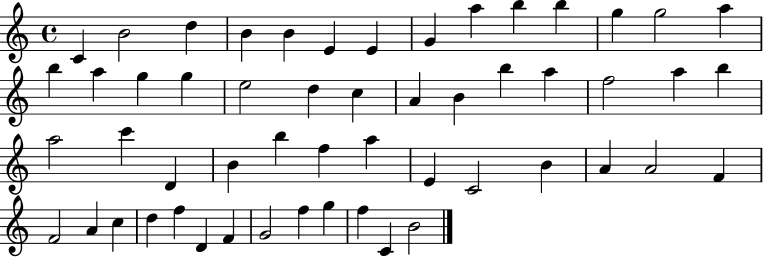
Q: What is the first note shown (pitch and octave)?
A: C4